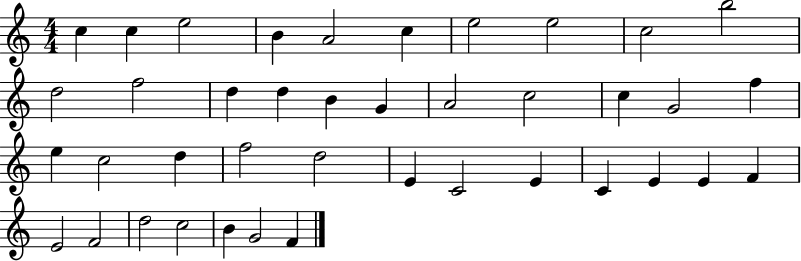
C5/q C5/q E5/h B4/q A4/h C5/q E5/h E5/h C5/h B5/h D5/h F5/h D5/q D5/q B4/q G4/q A4/h C5/h C5/q G4/h F5/q E5/q C5/h D5/q F5/h D5/h E4/q C4/h E4/q C4/q E4/q E4/q F4/q E4/h F4/h D5/h C5/h B4/q G4/h F4/q